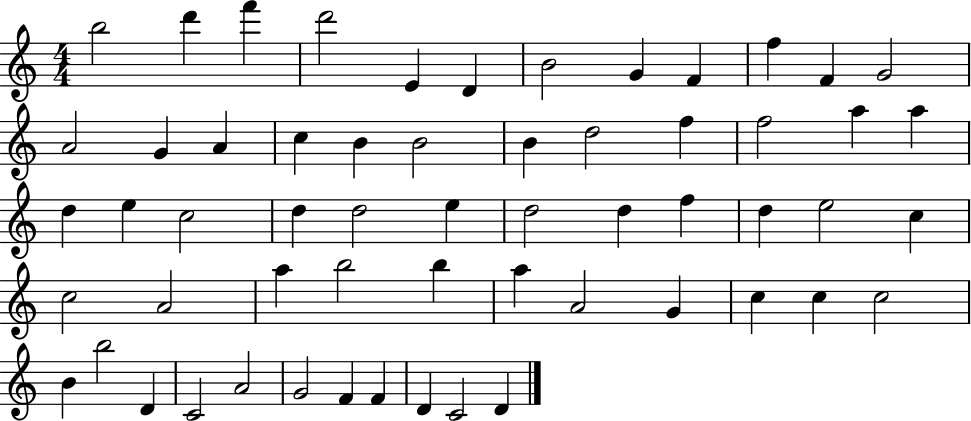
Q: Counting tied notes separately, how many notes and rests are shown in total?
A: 58